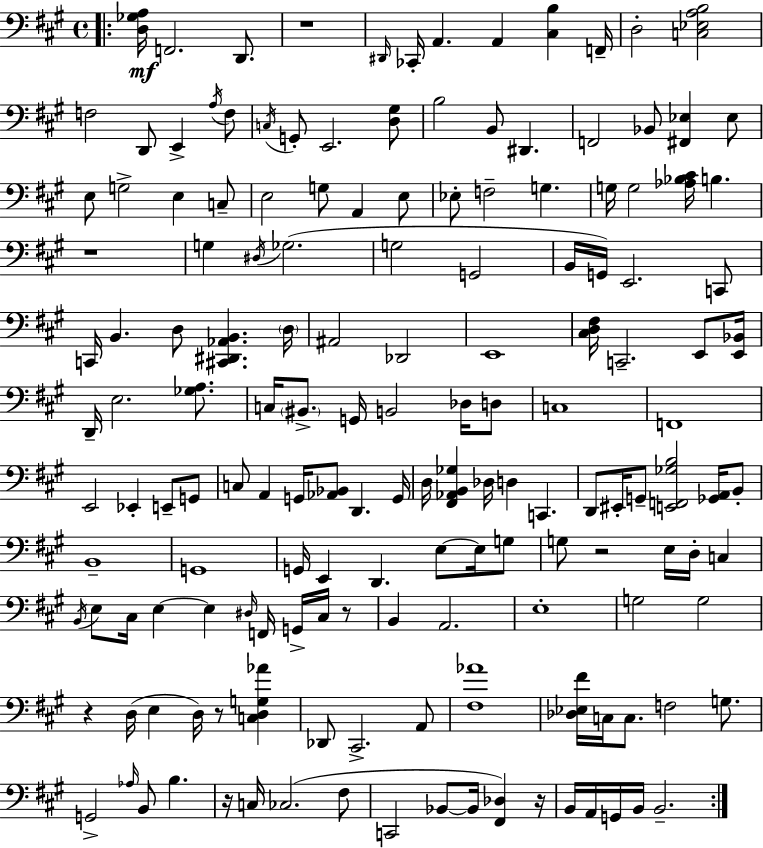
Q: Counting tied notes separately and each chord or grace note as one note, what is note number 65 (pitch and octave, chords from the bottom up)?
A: E3